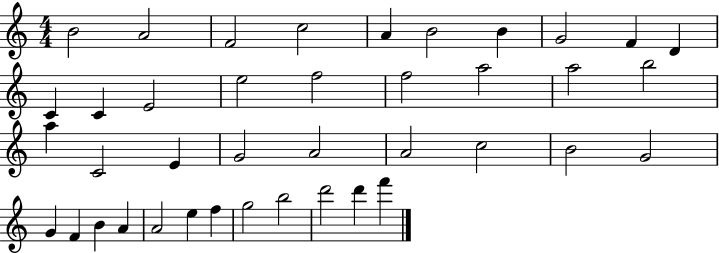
{
  \clef treble
  \numericTimeSignature
  \time 4/4
  \key c \major
  b'2 a'2 | f'2 c''2 | a'4 b'2 b'4 | g'2 f'4 d'4 | \break c'4 c'4 e'2 | e''2 f''2 | f''2 a''2 | a''2 b''2 | \break a''4 c'2 e'4 | g'2 a'2 | a'2 c''2 | b'2 g'2 | \break g'4 f'4 b'4 a'4 | a'2 e''4 f''4 | g''2 b''2 | d'''2 d'''4 f'''4 | \break \bar "|."
}